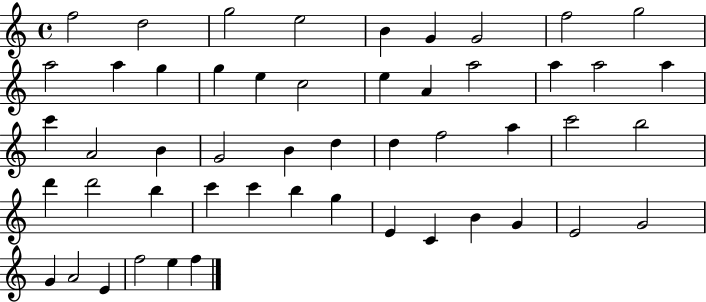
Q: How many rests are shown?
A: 0